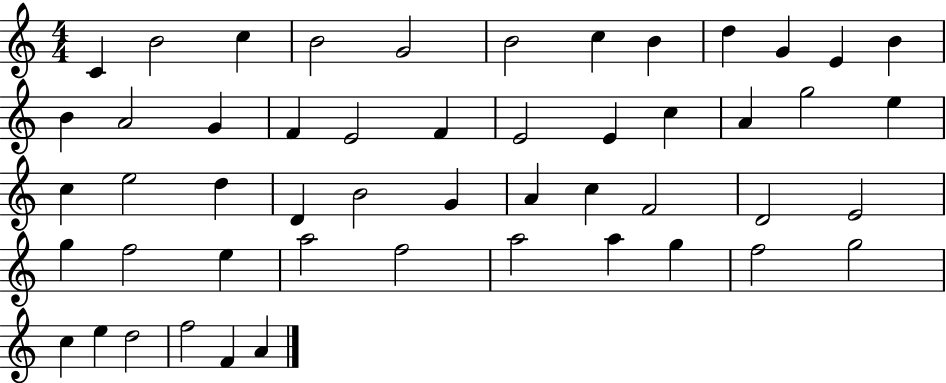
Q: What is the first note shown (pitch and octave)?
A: C4